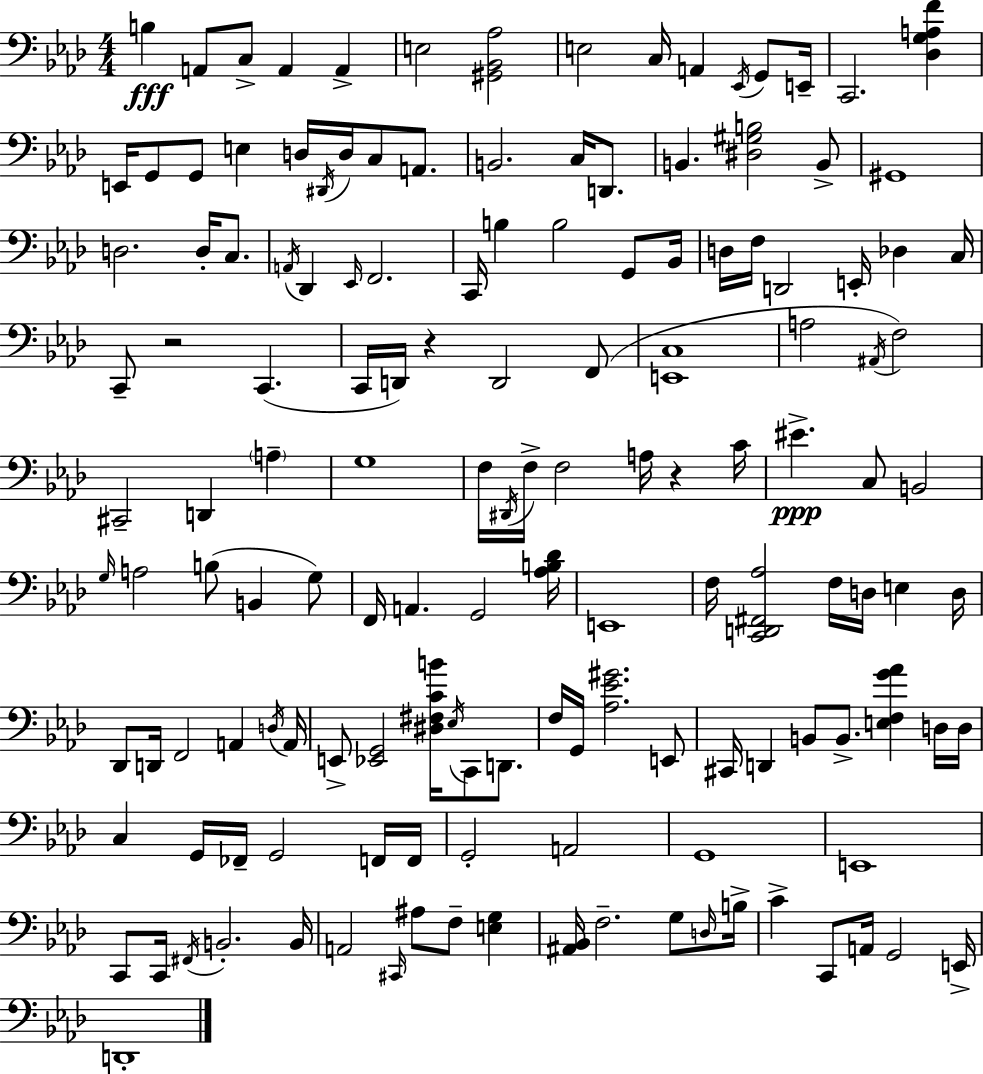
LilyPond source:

{
  \clef bass
  \numericTimeSignature
  \time 4/4
  \key aes \major
  b4\fff a,8 c8-> a,4 a,4-> | e2 <gis, bes, aes>2 | e2 c16 a,4 \acciaccatura { ees,16 } g,8 e,16-- | c,2. <des g a f'>4 | \break e,16 g,8 g,8 e4 d16 \acciaccatura { dis,16 } d16 c8 a,8. | b,2. c16 d,8. | b,4. <dis gis b>2 b,8-> | gis,1 | \break d2. d16-. c8. | \acciaccatura { a,16 } des,4 \grace { ees,16 } f,2. | c,16 b4 b2 g,8 bes,16 | d16 f16 d,2 e,16-. des4 c16 | \break c,8-- r2 c,4.( | c,16 d,16) r4 d,2 f,8( | <e, c>1 | a2 \acciaccatura { ais,16 } f2) | \break cis,2-- d,4 \parenthesize a4-- | g1 | f16 \acciaccatura { dis,16 } f16-> f2 a16 r4 c'16 | eis'4.->\ppp c8 b,2 | \break \grace { g16 } a2 b8( b,4 g8) | f,16 a,4. g,2 <aes b des'>16 | e,1 | f16 <c, d, fis, aes>2 f16 d16 e4 d16 | \break des,8 d,16 f,2 a,4 \acciaccatura { d16 } a,16 | e,8-> <ees, g,>2 <dis fis c' b'>16 \acciaccatura { ees16 } c,8 d,8. | f16 g,16 <aes ees' gis'>2. e,8 | cis,16 d,4 b,8 b,8.-> <e f g' aes'>4 d16 d16 | \break c4 g,16 fes,16-- g,2 f,16 f,16 | g,2-. a,2 | g,1 | e,1 | \break c,8 c,16 \acciaccatura { fis,16 } b,2.-. b,16 | a,2 \grace { cis,16 } ais8 f8-- <e g>4 | <ais, bes,>16 f2.-- g8 \grace { d16 } b16-> | c'4-> c,8 a,16 g,2 e,16-> | \break d,1-. | \bar "|."
}